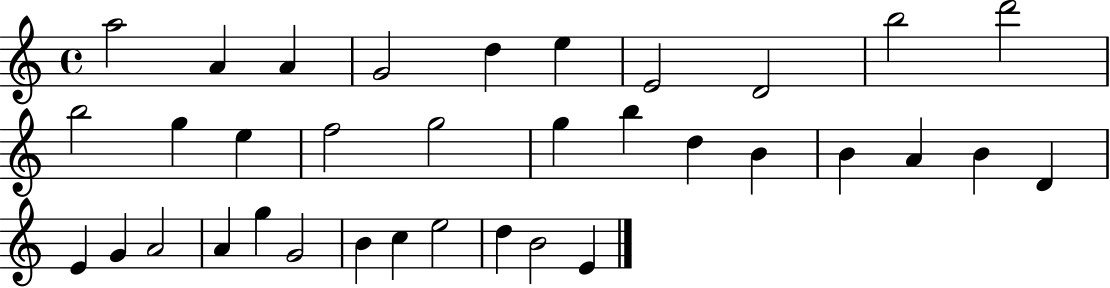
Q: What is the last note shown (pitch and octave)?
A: E4